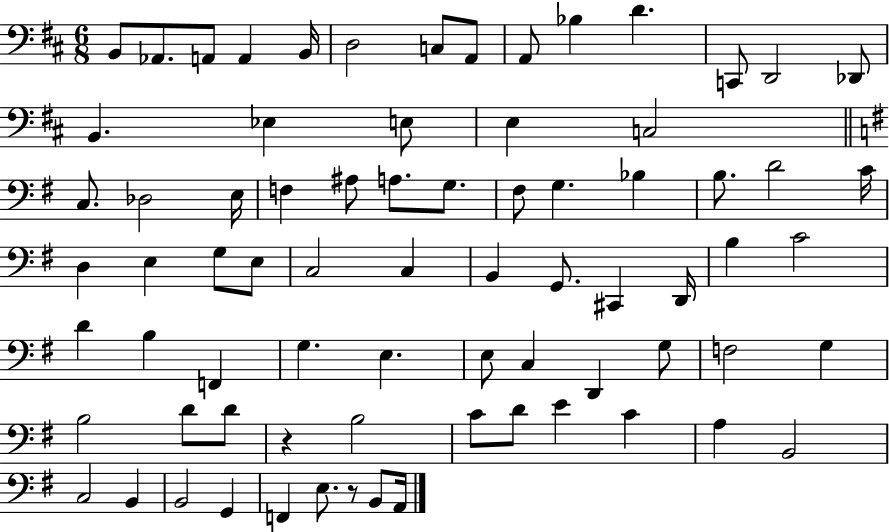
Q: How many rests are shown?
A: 2